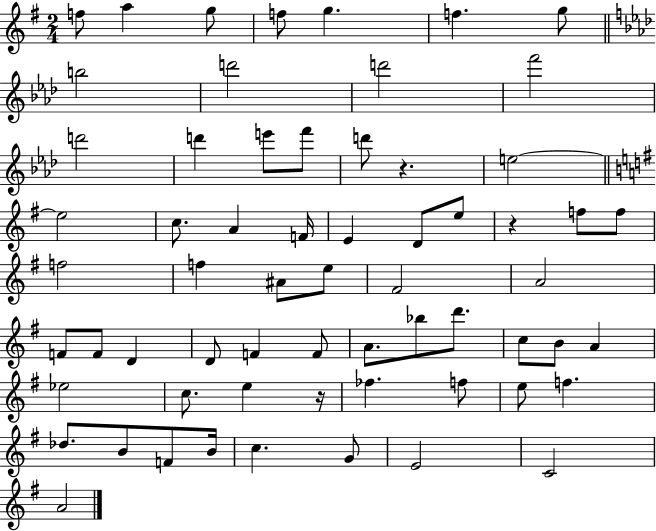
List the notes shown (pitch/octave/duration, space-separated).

F5/e A5/q G5/e F5/e G5/q. F5/q. G5/e B5/h D6/h D6/h F6/h D6/h D6/q E6/e F6/e D6/e R/q. E5/h E5/h C5/e. A4/q F4/s E4/q D4/e E5/e R/q F5/e F5/e F5/h F5/q A#4/e E5/e F#4/h A4/h F4/e F4/e D4/q D4/e F4/q F4/e A4/e. Bb5/e D6/e. C5/e B4/e A4/q Eb5/h C5/e. E5/q R/s Fb5/q. F5/e E5/e F5/q. Db5/e. B4/e F4/e B4/s C5/q. G4/e E4/h C4/h A4/h